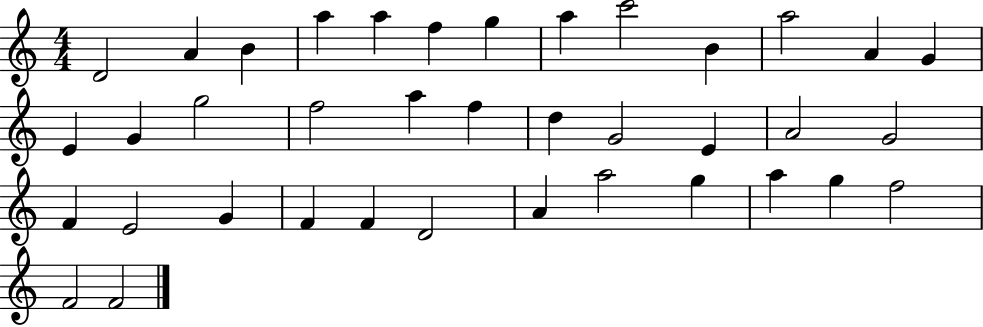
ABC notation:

X:1
T:
M:4/4
L:1/8
K:C
D4 A2 B2 | a2 a2 f2 g2 | a2 c'4 B2 | a4 A2 G2 |
E2 G2 g4 | f4 a2 f2 | d2 G4 E2 | A4 G4 |
F2 E4 G2 | F2 F2 D4 | A2 a4 g2 | a2 g2 f4 |
F4 F4 |]